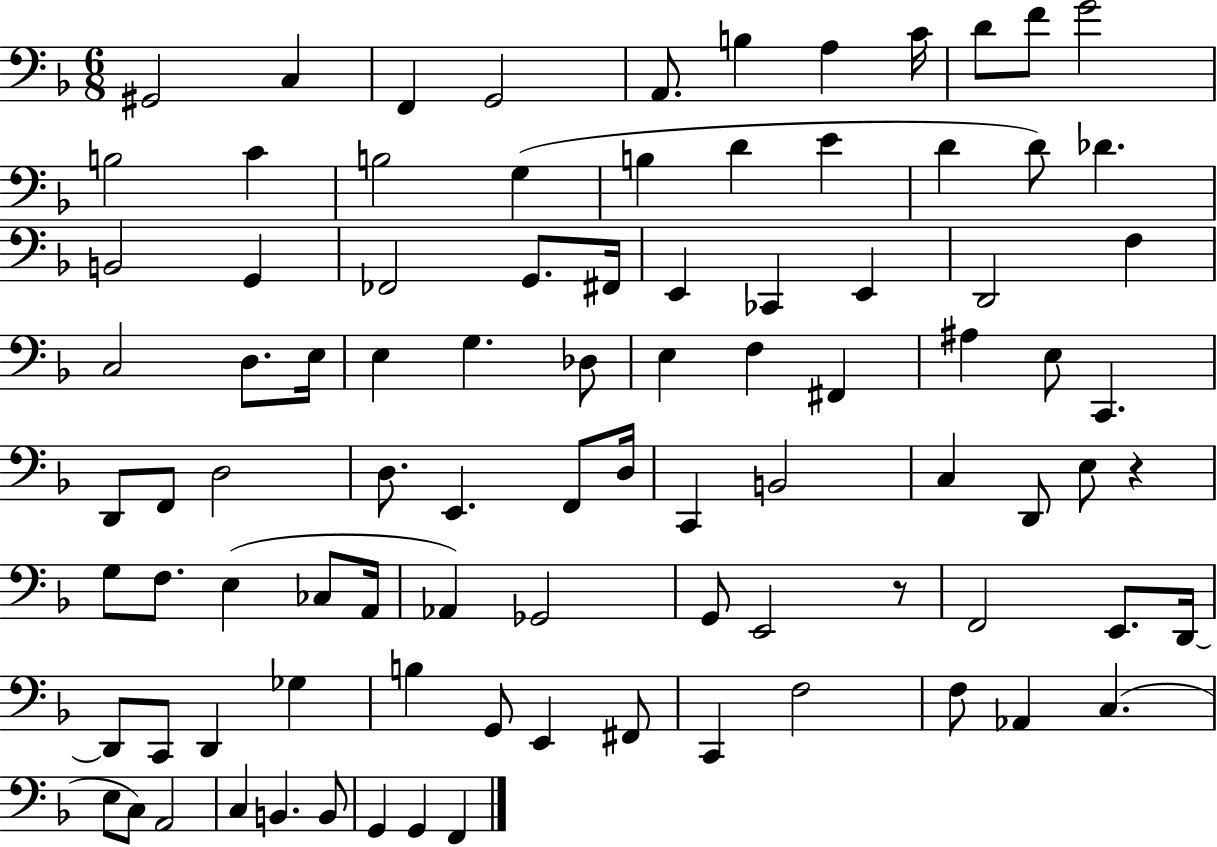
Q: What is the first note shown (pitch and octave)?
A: G#2